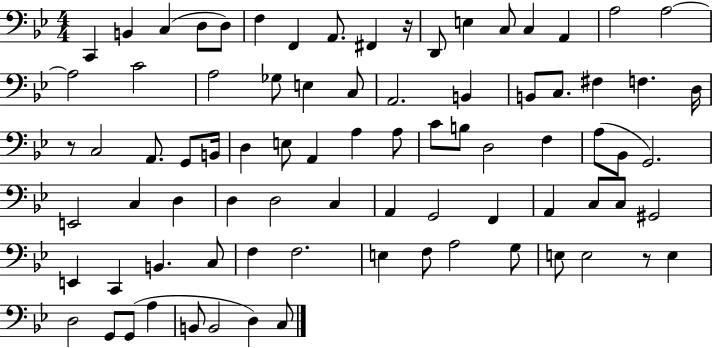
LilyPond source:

{
  \clef bass
  \numericTimeSignature
  \time 4/4
  \key bes \major
  c,4 b,4 c4( d8 d8) | f4 f,4 a,8. fis,4 r16 | d,8 e4 c8 c4 a,4 | a2 a2~ | \break a2 c'2 | a2 ges8 e4 c8 | a,2. b,4 | b,8 c8. fis4 f4. d16 | \break r8 c2 a,8. g,8 b,16 | d4 e8 a,4 a4 a8 | c'8 b8 d2 f4 | a8( bes,8 g,2.) | \break e,2 c4 d4 | d4 d2 c4 | a,4 g,2 f,4 | a,4 c8 c8 gis,2 | \break e,4 c,4 b,4. c8 | f4 f2. | e4 f8 a2 g8 | e8 e2 r8 e4 | \break d2 g,8 g,8( a4 | b,8 b,2 d4) c8 | \bar "|."
}